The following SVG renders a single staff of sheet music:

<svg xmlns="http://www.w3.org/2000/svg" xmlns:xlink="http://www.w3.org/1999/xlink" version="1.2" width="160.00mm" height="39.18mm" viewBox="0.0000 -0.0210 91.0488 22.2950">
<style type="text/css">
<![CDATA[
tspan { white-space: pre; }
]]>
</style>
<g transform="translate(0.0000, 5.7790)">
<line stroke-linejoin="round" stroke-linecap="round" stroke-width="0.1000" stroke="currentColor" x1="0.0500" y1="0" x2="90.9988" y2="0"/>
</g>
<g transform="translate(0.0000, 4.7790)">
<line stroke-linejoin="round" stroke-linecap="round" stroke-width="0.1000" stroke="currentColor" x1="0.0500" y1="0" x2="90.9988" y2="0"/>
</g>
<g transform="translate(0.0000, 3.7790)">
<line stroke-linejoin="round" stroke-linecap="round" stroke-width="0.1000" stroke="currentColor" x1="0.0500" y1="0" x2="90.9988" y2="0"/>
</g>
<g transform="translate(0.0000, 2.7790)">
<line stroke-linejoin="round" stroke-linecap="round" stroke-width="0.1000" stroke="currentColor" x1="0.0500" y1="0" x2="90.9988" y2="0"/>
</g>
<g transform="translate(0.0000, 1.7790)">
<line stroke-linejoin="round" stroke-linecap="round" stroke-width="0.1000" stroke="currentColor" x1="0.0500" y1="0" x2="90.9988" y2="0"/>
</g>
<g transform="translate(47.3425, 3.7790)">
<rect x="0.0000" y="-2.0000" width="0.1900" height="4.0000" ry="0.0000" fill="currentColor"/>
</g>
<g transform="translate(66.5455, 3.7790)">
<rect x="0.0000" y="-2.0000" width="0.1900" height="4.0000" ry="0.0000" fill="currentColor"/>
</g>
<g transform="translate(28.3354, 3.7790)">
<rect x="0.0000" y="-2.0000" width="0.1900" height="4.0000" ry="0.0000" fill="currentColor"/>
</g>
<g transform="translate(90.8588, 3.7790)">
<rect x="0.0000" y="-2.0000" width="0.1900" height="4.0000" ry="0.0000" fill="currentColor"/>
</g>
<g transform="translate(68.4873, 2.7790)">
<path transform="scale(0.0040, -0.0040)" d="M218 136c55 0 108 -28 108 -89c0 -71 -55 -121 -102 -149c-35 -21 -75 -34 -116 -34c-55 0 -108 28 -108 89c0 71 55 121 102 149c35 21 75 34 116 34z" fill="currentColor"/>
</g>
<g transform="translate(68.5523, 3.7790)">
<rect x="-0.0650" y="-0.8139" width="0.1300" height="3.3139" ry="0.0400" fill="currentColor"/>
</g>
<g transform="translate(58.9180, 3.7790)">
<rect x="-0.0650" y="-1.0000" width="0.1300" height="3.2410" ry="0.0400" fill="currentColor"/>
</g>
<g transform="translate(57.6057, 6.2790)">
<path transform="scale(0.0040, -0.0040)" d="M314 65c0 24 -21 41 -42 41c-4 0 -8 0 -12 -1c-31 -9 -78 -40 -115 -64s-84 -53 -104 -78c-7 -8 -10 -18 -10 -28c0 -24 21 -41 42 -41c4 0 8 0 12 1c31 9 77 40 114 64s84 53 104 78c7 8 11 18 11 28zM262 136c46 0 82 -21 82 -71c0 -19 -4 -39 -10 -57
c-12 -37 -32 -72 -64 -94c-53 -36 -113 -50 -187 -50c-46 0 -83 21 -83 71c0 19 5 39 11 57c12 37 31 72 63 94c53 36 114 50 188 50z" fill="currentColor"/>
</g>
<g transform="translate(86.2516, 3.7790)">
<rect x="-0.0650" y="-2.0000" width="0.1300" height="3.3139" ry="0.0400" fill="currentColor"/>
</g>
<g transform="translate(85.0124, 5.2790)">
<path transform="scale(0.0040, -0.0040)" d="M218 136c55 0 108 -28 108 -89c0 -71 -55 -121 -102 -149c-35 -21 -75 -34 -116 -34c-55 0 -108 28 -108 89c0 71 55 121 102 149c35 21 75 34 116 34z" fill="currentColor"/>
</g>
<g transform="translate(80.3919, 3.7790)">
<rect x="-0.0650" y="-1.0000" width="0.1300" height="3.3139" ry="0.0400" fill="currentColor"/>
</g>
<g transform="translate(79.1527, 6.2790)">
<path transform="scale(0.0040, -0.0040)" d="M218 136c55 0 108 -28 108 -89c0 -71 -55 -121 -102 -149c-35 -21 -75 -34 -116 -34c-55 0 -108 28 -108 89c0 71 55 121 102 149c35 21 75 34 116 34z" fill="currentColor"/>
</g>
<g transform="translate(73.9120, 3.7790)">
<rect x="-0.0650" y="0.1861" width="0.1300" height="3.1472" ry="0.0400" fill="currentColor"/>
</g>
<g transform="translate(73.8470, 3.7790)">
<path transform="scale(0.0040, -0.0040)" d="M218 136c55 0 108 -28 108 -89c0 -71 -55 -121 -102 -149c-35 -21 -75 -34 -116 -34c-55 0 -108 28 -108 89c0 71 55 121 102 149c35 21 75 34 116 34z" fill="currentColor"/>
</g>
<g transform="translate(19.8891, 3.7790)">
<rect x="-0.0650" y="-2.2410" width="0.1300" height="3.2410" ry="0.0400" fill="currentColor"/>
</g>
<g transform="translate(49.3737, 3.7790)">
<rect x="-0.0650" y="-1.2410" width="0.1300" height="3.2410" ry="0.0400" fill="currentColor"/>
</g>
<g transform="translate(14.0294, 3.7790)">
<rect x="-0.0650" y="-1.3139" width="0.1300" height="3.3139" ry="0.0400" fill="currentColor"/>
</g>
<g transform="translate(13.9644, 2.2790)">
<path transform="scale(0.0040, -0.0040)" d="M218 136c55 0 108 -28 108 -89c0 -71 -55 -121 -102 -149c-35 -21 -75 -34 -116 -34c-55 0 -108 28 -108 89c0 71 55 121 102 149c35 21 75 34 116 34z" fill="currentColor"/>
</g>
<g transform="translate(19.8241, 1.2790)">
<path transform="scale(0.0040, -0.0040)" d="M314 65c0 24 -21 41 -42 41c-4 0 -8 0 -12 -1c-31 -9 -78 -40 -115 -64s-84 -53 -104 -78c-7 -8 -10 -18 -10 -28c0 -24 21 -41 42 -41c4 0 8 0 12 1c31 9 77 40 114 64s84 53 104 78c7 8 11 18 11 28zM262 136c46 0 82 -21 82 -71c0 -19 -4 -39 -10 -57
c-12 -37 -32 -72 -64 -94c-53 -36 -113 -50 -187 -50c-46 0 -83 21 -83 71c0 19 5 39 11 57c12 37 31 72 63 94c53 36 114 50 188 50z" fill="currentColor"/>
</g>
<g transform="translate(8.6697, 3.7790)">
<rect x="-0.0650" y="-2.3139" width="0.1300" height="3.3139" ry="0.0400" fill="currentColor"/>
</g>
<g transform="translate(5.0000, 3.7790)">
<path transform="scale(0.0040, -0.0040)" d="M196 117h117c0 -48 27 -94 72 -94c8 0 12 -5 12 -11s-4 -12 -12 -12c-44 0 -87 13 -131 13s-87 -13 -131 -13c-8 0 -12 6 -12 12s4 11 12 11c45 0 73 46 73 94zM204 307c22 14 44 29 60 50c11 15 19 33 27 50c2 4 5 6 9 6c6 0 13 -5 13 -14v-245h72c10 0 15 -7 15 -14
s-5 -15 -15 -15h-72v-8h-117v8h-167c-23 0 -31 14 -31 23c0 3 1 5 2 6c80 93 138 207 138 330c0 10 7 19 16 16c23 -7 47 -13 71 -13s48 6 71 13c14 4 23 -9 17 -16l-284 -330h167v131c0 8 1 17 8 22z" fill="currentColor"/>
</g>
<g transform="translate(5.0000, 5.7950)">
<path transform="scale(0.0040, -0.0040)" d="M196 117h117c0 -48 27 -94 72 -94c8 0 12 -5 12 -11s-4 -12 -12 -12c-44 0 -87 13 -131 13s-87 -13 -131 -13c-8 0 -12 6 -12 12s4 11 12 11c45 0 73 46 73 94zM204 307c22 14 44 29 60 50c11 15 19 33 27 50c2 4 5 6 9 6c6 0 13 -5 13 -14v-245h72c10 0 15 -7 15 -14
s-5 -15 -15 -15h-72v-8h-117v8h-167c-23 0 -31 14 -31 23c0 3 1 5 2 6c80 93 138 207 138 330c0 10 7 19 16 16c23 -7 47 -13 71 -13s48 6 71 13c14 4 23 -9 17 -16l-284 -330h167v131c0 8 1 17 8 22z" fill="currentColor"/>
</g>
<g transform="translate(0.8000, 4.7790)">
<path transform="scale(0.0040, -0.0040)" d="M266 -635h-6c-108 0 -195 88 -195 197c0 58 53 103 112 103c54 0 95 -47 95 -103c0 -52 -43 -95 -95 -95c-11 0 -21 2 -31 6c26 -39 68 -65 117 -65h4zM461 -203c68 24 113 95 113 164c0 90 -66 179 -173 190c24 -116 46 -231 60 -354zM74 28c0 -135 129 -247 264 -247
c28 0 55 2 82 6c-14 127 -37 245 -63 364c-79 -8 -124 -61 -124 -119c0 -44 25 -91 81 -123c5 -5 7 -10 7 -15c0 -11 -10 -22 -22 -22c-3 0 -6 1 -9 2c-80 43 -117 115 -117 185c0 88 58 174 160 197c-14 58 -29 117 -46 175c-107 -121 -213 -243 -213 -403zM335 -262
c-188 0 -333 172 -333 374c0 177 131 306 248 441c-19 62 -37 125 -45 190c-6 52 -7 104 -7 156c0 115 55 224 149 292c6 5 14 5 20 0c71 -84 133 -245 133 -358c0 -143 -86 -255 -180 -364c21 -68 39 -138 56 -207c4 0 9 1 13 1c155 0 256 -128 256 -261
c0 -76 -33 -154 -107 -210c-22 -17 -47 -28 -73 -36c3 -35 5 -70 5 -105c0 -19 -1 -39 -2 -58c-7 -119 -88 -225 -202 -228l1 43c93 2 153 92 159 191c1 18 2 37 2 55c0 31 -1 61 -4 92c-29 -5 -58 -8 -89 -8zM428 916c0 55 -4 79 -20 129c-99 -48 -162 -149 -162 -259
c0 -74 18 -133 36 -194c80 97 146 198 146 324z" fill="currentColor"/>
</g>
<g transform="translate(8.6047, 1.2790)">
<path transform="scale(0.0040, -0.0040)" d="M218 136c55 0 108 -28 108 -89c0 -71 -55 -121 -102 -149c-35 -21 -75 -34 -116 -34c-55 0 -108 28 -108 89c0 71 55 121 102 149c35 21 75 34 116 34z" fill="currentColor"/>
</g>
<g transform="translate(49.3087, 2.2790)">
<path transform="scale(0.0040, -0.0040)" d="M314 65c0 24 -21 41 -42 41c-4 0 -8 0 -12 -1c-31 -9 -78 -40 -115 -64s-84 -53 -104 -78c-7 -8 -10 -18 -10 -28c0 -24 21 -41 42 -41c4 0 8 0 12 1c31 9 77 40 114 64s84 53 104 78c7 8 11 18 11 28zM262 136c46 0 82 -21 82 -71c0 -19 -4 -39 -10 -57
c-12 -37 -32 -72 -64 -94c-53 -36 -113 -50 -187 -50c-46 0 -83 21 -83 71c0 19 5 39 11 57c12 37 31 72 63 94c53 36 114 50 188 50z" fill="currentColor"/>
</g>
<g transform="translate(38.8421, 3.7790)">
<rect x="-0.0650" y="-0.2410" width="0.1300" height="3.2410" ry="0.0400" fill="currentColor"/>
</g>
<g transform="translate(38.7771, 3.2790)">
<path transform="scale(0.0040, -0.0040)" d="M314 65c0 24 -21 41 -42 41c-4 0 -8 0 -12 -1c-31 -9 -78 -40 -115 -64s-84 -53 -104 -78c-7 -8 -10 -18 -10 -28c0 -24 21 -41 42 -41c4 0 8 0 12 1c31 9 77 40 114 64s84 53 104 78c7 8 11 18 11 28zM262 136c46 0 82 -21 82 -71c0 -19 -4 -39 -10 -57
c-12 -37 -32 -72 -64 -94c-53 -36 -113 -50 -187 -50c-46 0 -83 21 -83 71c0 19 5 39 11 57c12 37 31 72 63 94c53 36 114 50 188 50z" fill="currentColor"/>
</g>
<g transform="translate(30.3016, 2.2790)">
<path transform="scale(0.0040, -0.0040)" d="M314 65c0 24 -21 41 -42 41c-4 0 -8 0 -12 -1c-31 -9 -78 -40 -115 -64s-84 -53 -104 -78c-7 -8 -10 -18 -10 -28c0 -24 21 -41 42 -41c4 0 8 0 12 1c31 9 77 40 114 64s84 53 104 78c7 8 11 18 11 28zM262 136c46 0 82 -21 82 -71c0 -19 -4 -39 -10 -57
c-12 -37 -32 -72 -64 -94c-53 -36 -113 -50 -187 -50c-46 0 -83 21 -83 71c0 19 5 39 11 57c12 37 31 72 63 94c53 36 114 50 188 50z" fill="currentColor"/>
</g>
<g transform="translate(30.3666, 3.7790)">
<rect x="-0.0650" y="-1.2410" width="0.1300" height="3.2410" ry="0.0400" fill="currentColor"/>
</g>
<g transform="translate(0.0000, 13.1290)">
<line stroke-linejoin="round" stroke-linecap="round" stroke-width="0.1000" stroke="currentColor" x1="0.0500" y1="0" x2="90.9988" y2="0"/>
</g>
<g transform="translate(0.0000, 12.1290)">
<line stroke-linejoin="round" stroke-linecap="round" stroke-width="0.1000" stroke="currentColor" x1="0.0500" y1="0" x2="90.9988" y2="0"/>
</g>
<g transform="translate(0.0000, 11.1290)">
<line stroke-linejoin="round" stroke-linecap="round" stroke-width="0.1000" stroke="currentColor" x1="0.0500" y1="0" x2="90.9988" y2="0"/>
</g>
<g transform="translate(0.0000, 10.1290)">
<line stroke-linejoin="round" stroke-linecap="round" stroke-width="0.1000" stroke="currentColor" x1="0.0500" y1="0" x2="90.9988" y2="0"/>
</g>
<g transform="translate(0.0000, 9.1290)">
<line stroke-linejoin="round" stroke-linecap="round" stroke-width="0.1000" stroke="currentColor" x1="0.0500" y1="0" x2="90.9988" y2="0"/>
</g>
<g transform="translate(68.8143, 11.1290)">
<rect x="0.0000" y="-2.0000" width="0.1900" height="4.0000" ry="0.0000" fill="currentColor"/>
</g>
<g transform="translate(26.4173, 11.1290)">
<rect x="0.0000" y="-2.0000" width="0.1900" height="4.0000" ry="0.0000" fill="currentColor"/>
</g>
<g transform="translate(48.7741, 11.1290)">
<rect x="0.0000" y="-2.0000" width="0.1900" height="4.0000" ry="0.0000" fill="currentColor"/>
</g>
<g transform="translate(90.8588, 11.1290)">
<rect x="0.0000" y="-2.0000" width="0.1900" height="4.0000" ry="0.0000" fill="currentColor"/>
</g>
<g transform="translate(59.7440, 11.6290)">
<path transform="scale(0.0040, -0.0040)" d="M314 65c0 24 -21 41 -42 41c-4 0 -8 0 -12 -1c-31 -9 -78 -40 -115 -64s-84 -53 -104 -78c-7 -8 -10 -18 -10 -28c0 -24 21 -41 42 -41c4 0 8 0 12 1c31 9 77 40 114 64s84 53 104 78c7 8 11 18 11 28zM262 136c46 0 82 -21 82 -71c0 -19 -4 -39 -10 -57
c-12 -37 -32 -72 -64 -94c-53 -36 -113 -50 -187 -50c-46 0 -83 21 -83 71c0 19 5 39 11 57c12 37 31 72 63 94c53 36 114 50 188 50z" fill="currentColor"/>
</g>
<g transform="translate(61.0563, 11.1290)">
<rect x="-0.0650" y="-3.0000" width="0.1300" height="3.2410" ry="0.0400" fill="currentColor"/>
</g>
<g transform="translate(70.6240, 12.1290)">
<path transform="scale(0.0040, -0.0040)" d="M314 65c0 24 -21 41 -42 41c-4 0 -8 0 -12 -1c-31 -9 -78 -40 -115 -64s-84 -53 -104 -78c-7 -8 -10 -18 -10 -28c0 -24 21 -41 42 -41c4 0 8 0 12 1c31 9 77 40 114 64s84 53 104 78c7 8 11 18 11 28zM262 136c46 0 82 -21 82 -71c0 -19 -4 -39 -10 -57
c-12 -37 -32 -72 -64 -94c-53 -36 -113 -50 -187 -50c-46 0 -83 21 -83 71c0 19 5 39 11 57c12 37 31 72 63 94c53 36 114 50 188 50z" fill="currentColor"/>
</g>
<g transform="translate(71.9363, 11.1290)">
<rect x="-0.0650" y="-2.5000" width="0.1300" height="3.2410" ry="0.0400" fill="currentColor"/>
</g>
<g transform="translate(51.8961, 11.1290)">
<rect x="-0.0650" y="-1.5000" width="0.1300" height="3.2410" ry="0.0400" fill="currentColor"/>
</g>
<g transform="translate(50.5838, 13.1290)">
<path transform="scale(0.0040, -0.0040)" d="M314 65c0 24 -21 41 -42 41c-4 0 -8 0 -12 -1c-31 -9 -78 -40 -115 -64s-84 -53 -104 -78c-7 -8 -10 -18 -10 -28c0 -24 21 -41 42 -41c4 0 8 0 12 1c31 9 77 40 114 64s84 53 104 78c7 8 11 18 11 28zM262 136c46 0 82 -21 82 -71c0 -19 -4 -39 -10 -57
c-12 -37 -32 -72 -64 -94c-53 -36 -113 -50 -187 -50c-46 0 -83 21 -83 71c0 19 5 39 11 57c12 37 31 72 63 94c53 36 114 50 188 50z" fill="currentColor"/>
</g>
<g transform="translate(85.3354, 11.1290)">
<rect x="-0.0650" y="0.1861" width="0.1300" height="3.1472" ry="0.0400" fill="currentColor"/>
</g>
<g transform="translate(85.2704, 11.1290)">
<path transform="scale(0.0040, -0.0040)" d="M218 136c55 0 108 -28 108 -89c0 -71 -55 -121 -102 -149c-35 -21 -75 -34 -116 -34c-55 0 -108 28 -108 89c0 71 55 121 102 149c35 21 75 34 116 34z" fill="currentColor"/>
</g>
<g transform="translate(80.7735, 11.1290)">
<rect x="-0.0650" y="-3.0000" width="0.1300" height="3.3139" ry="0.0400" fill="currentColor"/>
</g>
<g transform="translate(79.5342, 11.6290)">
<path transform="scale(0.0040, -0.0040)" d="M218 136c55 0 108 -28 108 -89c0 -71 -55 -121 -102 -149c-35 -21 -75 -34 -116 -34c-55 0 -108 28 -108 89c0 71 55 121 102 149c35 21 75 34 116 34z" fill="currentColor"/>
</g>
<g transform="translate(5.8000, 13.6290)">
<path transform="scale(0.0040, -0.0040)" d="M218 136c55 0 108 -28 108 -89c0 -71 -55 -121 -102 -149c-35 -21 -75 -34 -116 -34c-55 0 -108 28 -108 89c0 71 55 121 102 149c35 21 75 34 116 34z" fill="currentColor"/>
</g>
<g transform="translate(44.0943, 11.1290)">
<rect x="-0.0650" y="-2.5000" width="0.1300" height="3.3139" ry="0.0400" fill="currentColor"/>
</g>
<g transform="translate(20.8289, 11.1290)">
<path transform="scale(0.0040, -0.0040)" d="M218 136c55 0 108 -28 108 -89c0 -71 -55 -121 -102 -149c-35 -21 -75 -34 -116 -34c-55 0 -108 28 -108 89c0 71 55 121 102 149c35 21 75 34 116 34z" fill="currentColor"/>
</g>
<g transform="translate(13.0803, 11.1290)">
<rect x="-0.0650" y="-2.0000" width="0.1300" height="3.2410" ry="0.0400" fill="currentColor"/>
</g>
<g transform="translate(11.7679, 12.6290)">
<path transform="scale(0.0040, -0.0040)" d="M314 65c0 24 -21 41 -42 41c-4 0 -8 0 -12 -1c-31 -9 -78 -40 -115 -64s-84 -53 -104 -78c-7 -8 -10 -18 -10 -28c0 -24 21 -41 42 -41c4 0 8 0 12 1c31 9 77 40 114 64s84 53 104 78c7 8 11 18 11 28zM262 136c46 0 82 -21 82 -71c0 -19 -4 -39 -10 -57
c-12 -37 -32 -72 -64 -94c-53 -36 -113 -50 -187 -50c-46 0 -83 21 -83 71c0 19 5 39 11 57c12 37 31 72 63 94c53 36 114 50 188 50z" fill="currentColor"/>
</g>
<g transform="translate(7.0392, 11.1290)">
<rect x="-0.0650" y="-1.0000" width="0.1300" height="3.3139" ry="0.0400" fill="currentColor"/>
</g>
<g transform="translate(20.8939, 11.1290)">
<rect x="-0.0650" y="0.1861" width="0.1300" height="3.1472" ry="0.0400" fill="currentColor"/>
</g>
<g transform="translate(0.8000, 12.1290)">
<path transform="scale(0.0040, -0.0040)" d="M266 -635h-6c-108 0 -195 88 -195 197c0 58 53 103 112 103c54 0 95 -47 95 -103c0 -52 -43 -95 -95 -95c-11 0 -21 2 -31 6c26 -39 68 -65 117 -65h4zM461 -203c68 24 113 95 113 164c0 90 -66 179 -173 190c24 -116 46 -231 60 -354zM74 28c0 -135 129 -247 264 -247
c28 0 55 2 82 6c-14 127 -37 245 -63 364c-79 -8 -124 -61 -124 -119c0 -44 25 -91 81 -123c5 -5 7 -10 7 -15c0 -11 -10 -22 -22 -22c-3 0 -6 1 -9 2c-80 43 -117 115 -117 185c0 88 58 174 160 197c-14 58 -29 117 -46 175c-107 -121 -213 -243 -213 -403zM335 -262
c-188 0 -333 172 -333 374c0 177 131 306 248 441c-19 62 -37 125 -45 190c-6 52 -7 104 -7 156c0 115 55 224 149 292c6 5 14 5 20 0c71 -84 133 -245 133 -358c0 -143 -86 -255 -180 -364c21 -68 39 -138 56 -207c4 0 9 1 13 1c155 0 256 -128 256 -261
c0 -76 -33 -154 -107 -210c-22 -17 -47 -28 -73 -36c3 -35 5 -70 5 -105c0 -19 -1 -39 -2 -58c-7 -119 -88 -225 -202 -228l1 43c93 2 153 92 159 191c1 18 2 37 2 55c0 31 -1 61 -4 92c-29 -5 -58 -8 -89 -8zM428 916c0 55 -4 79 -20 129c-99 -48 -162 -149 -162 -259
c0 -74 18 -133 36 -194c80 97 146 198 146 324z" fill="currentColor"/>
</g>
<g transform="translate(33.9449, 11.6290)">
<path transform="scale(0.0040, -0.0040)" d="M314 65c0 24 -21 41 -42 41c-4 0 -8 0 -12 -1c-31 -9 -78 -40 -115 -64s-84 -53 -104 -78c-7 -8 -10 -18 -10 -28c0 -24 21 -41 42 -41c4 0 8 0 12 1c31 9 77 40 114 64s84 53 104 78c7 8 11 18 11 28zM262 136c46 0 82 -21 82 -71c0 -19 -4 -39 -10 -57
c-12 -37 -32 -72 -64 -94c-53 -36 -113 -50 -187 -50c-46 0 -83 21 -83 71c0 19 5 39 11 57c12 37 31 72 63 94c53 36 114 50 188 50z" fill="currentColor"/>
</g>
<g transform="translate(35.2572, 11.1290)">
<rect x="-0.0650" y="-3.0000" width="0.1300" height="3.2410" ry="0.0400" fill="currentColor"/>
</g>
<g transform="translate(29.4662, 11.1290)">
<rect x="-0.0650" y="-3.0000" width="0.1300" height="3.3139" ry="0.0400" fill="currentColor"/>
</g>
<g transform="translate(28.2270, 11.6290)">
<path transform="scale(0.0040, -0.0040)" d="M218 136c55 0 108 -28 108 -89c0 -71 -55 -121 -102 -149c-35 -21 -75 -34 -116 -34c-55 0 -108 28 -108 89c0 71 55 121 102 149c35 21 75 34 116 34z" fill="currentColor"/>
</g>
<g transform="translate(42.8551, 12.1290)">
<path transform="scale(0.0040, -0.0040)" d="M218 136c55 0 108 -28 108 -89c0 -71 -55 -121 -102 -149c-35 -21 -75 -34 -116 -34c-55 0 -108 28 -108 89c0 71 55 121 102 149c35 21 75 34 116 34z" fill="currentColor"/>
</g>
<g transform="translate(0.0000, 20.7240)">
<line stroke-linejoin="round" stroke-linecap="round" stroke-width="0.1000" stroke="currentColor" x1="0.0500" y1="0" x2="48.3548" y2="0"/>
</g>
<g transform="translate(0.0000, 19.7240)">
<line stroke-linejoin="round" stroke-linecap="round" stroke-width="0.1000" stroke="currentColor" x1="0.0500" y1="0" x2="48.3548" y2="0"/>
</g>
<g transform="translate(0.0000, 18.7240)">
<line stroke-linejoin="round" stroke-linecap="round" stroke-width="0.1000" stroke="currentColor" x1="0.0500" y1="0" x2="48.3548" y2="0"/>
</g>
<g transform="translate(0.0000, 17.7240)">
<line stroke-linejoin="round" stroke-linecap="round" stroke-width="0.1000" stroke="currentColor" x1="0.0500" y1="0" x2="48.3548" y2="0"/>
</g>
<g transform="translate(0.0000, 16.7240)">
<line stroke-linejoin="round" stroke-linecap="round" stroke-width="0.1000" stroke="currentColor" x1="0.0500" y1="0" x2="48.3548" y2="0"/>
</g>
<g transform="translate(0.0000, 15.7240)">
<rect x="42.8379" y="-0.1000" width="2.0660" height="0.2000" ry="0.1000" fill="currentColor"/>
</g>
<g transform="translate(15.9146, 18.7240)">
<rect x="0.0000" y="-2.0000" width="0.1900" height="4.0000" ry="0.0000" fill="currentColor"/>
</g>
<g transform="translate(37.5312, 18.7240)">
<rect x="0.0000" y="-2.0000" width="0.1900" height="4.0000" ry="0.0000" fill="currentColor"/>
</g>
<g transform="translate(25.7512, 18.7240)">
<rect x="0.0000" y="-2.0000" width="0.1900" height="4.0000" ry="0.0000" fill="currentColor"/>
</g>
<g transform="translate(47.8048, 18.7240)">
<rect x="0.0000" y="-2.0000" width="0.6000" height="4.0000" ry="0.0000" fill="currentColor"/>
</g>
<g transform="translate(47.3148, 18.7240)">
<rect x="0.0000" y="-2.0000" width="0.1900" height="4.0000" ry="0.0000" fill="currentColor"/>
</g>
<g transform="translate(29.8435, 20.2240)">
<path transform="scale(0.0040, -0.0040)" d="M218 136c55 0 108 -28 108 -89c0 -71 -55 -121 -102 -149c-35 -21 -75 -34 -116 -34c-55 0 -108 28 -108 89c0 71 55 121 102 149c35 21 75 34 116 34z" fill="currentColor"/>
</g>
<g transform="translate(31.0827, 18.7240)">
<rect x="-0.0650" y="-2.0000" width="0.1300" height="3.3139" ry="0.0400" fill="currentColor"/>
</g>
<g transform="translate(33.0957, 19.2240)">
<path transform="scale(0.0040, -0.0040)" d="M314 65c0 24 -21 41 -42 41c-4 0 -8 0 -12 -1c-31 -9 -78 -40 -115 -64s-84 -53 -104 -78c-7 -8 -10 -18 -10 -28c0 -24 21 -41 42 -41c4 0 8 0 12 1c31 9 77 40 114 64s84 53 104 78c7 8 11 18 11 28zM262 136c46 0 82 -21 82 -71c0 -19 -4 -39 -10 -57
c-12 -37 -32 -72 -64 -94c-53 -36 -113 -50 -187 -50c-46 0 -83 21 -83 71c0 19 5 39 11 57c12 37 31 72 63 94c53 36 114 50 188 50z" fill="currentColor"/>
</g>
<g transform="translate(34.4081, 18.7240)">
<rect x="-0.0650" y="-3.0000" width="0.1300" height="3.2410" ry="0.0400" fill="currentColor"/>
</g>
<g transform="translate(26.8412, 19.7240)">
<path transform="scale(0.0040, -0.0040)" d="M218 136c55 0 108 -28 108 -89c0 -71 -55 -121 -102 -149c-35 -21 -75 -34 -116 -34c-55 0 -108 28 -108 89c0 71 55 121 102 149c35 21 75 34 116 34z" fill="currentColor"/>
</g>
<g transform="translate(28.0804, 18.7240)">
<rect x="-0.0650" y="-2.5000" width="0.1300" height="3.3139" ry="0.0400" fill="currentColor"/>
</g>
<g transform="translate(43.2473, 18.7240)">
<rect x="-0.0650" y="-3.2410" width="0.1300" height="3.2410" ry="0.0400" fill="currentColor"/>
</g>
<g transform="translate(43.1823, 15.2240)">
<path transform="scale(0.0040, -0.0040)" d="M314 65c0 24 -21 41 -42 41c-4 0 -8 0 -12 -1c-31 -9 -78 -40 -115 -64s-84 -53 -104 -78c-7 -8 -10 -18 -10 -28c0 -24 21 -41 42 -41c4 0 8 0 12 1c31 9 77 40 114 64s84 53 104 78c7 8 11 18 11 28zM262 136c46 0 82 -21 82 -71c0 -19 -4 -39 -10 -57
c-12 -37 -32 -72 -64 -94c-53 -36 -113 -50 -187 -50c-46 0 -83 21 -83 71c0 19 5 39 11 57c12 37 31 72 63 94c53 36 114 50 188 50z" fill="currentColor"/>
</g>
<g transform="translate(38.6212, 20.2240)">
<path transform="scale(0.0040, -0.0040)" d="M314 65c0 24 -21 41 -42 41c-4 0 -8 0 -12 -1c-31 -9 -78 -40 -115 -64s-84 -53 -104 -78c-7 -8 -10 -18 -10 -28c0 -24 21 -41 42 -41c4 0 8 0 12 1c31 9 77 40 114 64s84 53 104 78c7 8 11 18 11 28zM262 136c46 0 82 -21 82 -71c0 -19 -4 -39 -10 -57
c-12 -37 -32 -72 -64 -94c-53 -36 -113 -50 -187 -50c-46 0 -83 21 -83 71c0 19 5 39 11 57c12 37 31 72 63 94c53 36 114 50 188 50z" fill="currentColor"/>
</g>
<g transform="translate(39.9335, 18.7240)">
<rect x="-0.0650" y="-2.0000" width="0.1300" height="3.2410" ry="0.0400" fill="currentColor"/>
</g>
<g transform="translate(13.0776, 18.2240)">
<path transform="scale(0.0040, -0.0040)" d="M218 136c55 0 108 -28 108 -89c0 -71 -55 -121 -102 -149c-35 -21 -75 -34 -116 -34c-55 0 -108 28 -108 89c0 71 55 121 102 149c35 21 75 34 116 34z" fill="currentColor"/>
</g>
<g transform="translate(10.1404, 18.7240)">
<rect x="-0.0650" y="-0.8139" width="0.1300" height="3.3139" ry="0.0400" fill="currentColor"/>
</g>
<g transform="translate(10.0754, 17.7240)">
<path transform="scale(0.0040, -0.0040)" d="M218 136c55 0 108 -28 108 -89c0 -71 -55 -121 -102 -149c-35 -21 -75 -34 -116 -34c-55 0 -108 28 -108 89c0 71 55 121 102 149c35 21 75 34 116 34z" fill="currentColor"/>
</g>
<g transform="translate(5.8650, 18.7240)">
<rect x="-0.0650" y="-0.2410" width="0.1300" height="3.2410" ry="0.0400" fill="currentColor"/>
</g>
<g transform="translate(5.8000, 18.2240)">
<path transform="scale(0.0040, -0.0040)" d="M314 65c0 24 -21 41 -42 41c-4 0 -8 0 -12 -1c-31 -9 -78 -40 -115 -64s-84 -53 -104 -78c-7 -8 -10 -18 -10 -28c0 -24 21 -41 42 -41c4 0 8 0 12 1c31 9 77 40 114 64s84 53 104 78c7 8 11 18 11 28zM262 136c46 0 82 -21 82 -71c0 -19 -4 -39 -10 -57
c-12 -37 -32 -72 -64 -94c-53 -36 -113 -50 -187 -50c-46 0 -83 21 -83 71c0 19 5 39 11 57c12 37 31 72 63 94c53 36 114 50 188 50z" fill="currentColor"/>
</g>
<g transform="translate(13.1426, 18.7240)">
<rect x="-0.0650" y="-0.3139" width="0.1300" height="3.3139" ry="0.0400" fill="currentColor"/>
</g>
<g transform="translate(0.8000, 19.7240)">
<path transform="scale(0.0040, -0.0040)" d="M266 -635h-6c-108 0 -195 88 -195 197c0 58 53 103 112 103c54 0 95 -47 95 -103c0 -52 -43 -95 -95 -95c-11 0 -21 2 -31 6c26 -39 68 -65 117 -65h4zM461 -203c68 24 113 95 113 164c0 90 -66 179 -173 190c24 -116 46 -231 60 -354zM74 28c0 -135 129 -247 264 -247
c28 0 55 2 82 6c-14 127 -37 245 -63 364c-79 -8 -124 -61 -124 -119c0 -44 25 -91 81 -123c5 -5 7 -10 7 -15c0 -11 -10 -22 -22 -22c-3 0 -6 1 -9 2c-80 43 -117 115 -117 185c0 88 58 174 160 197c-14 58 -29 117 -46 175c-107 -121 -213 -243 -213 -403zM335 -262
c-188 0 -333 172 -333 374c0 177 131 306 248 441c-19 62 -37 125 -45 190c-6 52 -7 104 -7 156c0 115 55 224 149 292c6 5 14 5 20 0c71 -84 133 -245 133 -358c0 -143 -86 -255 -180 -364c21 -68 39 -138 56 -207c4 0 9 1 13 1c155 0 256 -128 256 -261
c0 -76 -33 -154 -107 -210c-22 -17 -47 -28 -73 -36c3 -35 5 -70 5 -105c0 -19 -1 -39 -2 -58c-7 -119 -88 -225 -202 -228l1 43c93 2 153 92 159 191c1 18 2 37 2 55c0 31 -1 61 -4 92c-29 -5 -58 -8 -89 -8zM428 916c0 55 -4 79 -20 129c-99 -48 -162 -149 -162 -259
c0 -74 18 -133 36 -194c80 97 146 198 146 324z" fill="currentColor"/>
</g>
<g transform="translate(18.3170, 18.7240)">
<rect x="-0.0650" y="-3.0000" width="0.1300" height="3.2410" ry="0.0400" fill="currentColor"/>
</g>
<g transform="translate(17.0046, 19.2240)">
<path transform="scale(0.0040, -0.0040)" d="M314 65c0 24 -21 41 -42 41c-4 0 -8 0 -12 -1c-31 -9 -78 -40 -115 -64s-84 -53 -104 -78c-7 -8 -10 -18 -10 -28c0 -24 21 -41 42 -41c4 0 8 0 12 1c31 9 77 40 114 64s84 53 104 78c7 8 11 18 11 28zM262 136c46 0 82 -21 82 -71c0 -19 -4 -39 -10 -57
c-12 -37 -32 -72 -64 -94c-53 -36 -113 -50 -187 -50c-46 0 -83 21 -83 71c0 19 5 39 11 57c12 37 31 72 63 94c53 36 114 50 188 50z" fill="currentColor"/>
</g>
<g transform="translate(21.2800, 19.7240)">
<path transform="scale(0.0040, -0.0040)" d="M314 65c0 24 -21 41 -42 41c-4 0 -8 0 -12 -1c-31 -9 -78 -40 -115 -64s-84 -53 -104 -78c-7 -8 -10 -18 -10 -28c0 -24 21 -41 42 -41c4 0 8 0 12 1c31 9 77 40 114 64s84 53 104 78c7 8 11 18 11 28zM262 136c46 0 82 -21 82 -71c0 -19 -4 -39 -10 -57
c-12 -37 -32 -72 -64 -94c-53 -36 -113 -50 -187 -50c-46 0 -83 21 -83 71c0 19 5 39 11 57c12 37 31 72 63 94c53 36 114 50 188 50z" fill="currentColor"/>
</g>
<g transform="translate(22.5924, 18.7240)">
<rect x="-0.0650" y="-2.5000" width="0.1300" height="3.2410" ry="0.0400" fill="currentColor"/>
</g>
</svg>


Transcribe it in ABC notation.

X:1
T:
M:4/4
L:1/8
K:C
g2 e2 g4 | e4 c4 | e4 D4 | d2 B2 D2 F2 |
D2 F4 B2 | A2 A4 G2 | E4 A4 | G4 A2 B2 |
c4 d2 c2 | A4 G4 | G2 F2 A4 | F4 b4 |]